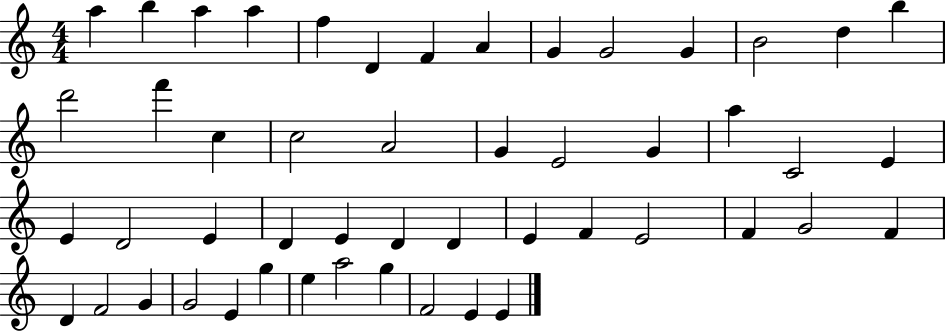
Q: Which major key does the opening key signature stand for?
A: C major